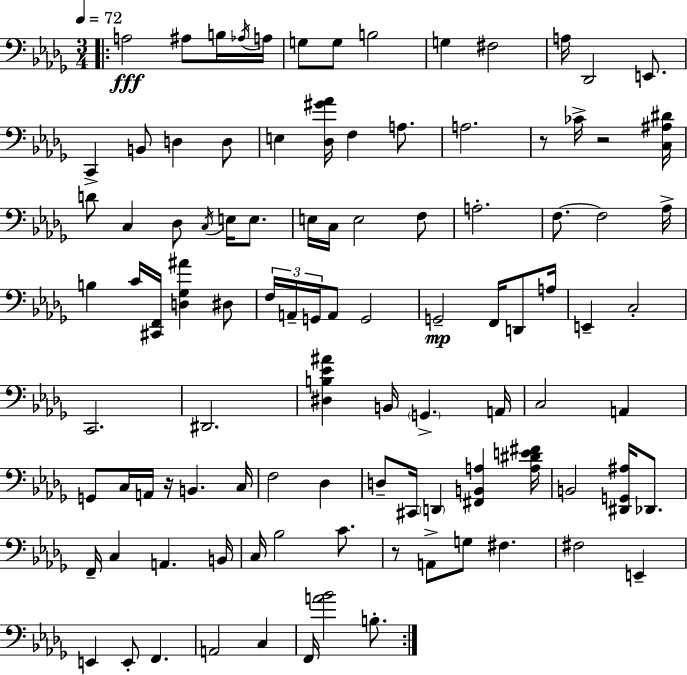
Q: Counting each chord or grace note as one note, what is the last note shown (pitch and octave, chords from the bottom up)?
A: B3